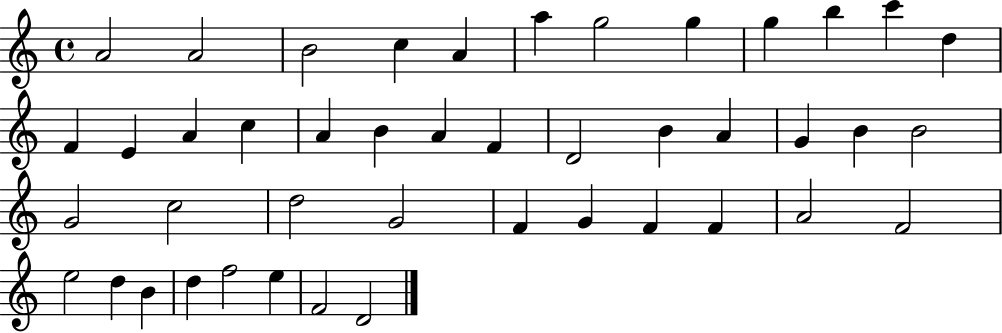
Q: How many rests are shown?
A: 0